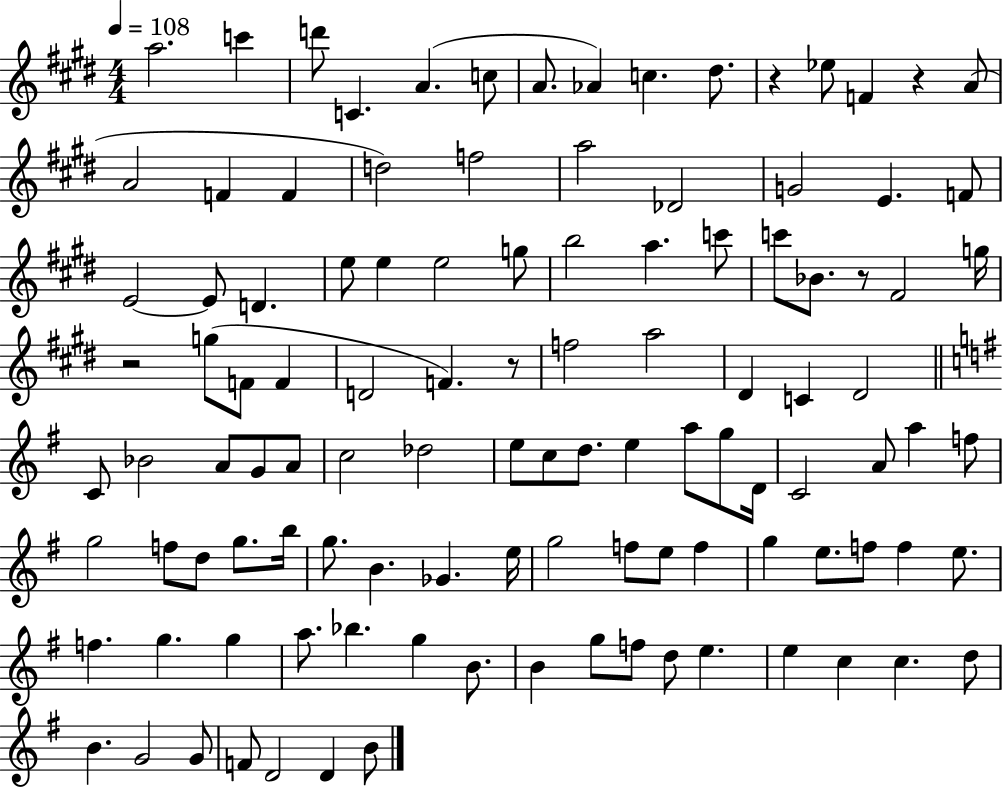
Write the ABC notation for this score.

X:1
T:
M:4/4
L:1/8
Q:1/4=108
K:E
a6 =c'2 | =d' =C3 (A3 =c | A3/2 _A2) =c3 d3/2 | z2 _e =F2 z2 (A |
A4 =F2 =F2 | =d4) =f4 | a4 _D4 | =G4 E3 =F |
E4- E =D3 | e e2 e4 =g | b4 a3 =c' | =c' _B3/2 z F4 =g/2 |
z4 (=g =F =F2 | =D4 =F3) z | =f4 a4 | D2 =C2 D4 ||
K:G
C _B4 A G A | c4 _d4 | e c d3/2 e2 a g D/2 | C4 A a2 =f |
g4 =f d g3/2 b/2 | g3/2 B3 _G3 e/2 | g4 =f e =f2 | g2 e3/2 =f =f2 e3/2 |
=f3 g3 g2 | a3/2 _b3 g2 =B3/2 | B2 g =f d e3 | e2 c2 c3 d |
B3 G4 G | =F D4 D2 B |]